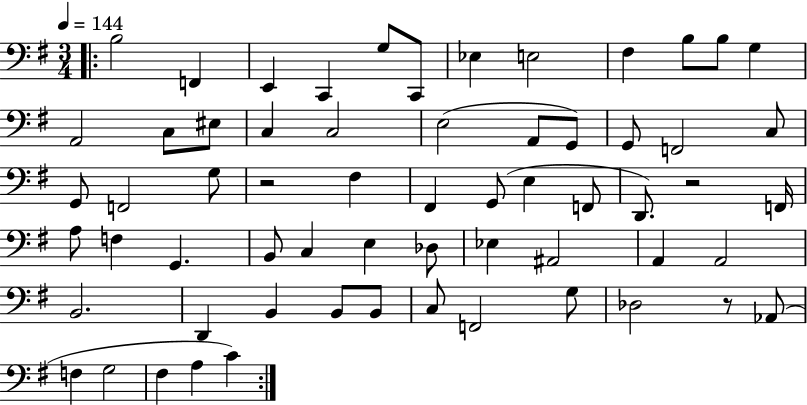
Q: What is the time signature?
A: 3/4